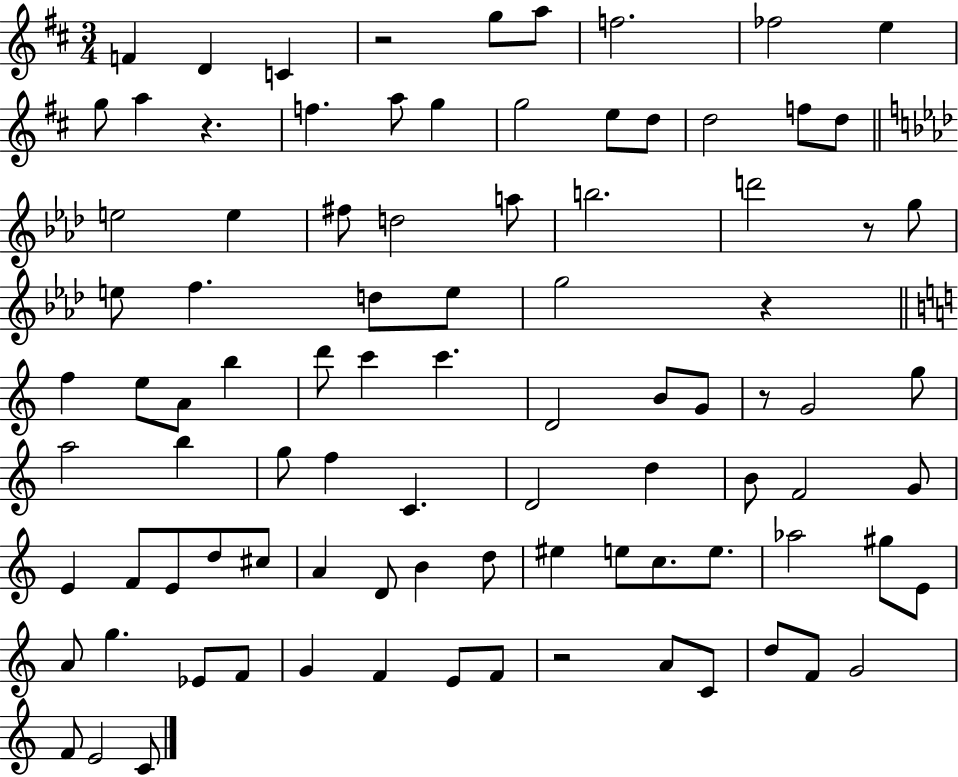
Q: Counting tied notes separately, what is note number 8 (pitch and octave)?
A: E5